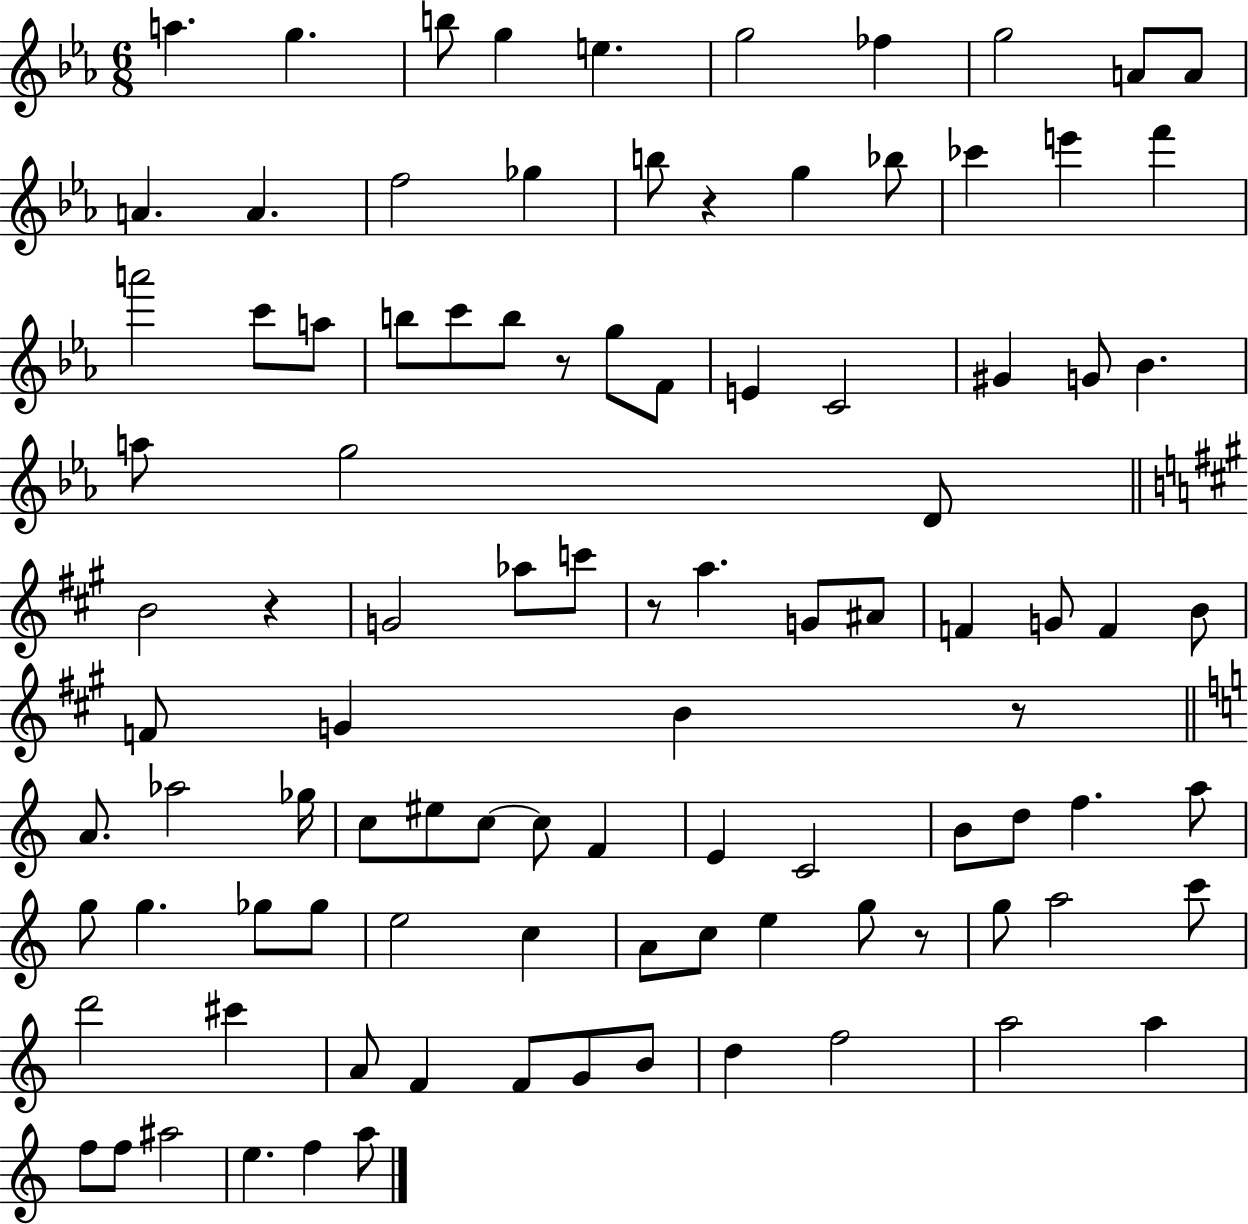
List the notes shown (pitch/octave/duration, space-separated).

A5/q. G5/q. B5/e G5/q E5/q. G5/h Fb5/q G5/h A4/e A4/e A4/q. A4/q. F5/h Gb5/q B5/e R/q G5/q Bb5/e Cb6/q E6/q F6/q A6/h C6/e A5/e B5/e C6/e B5/e R/e G5/e F4/e E4/q C4/h G#4/q G4/e Bb4/q. A5/e G5/h D4/e B4/h R/q G4/h Ab5/e C6/e R/e A5/q. G4/e A#4/e F4/q G4/e F4/q B4/e F4/e G4/q B4/q R/e A4/e. Ab5/h Gb5/s C5/e E#5/e C5/e C5/e F4/q E4/q C4/h B4/e D5/e F5/q. A5/e G5/e G5/q. Gb5/e Gb5/e E5/h C5/q A4/e C5/e E5/q G5/e R/e G5/e A5/h C6/e D6/h C#6/q A4/e F4/q F4/e G4/e B4/e D5/q F5/h A5/h A5/q F5/e F5/e A#5/h E5/q. F5/q A5/e